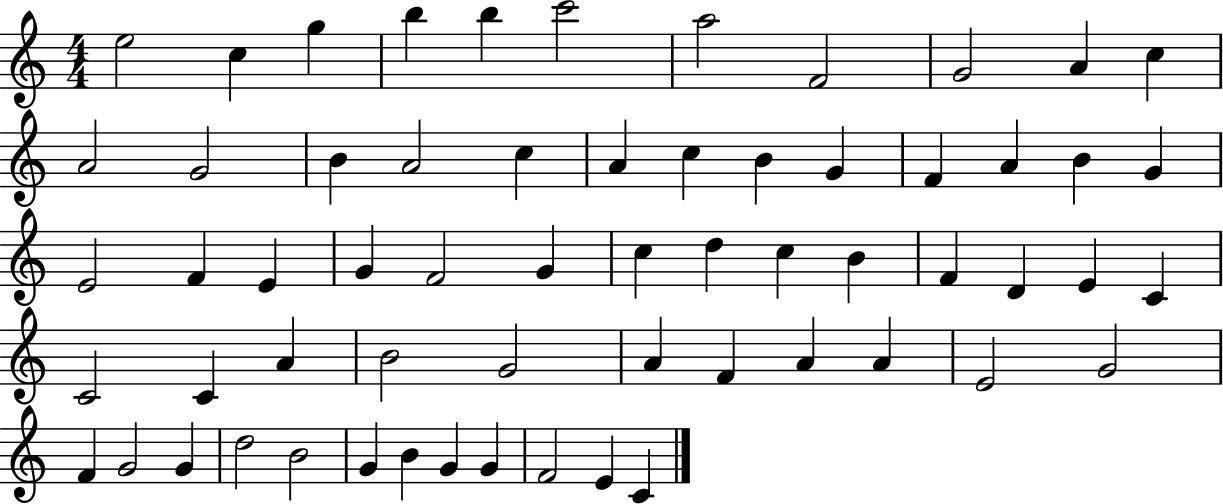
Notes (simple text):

E5/h C5/q G5/q B5/q B5/q C6/h A5/h F4/h G4/h A4/q C5/q A4/h G4/h B4/q A4/h C5/q A4/q C5/q B4/q G4/q F4/q A4/q B4/q G4/q E4/h F4/q E4/q G4/q F4/h G4/q C5/q D5/q C5/q B4/q F4/q D4/q E4/q C4/q C4/h C4/q A4/q B4/h G4/h A4/q F4/q A4/q A4/q E4/h G4/h F4/q G4/h G4/q D5/h B4/h G4/q B4/q G4/q G4/q F4/h E4/q C4/q